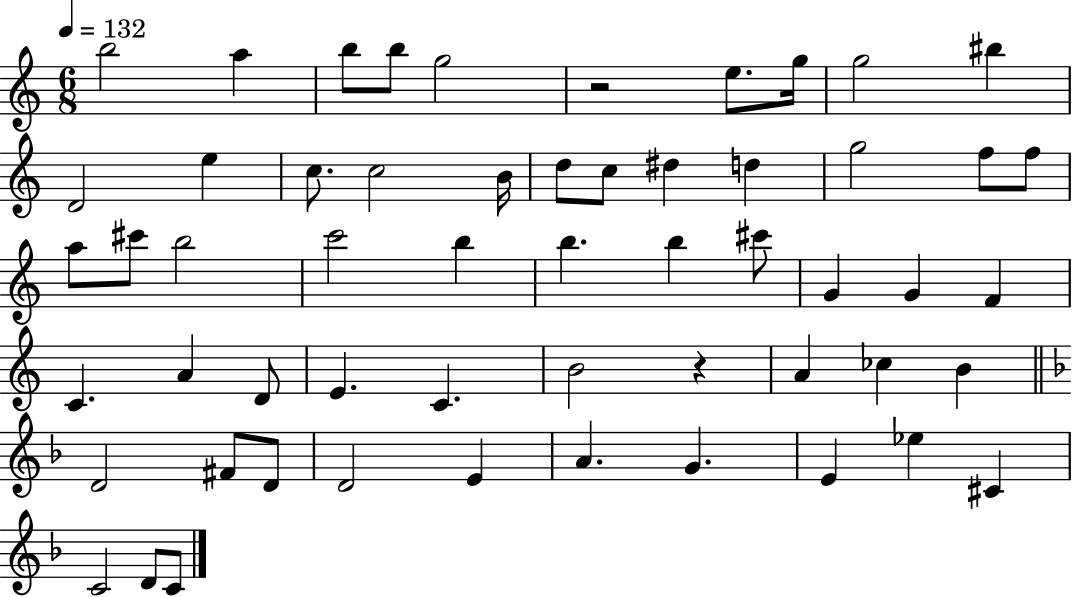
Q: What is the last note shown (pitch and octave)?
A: C4